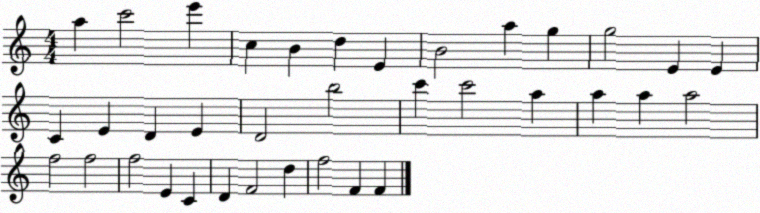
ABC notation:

X:1
T:
M:4/4
L:1/8
K:C
a2 c'4 e'2 | c2 B2 d2 E2 | B4 a2 g2 | g4 E2 E2 |
C2 E2 D2 E2 | D4 b4 | c'2 c'4 a2 | a2 a2 a4 |
f4 f4 | f4 E2 C2 | D2 F4 d2 | f4 F2 F2 |]